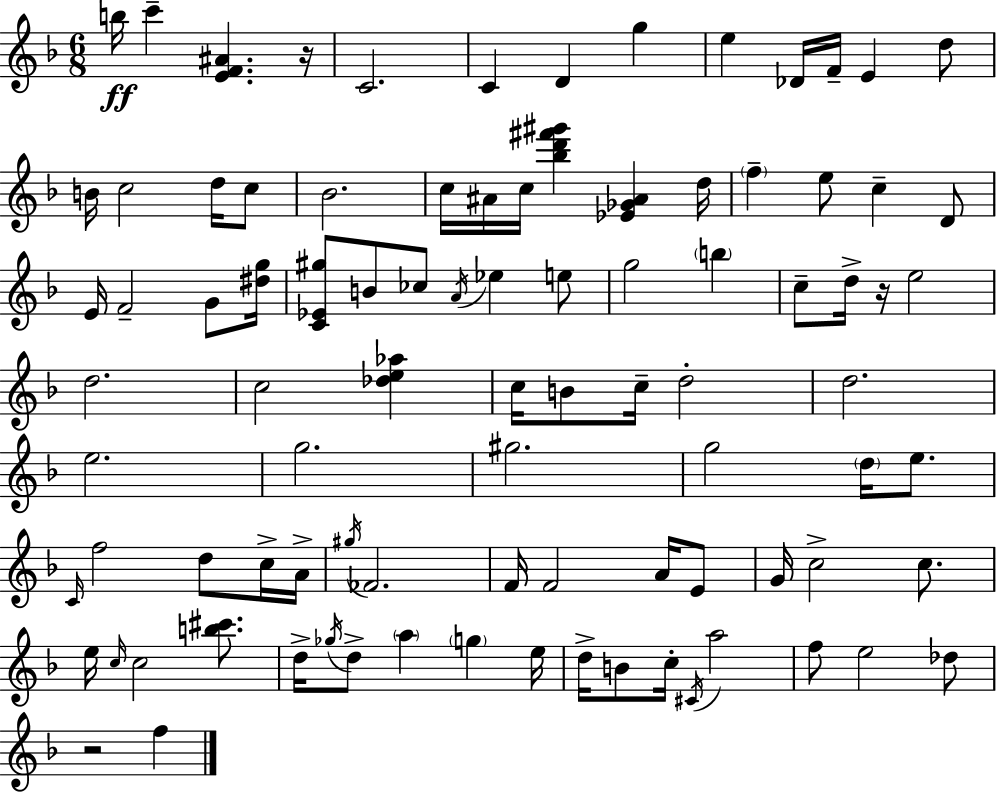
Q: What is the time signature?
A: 6/8